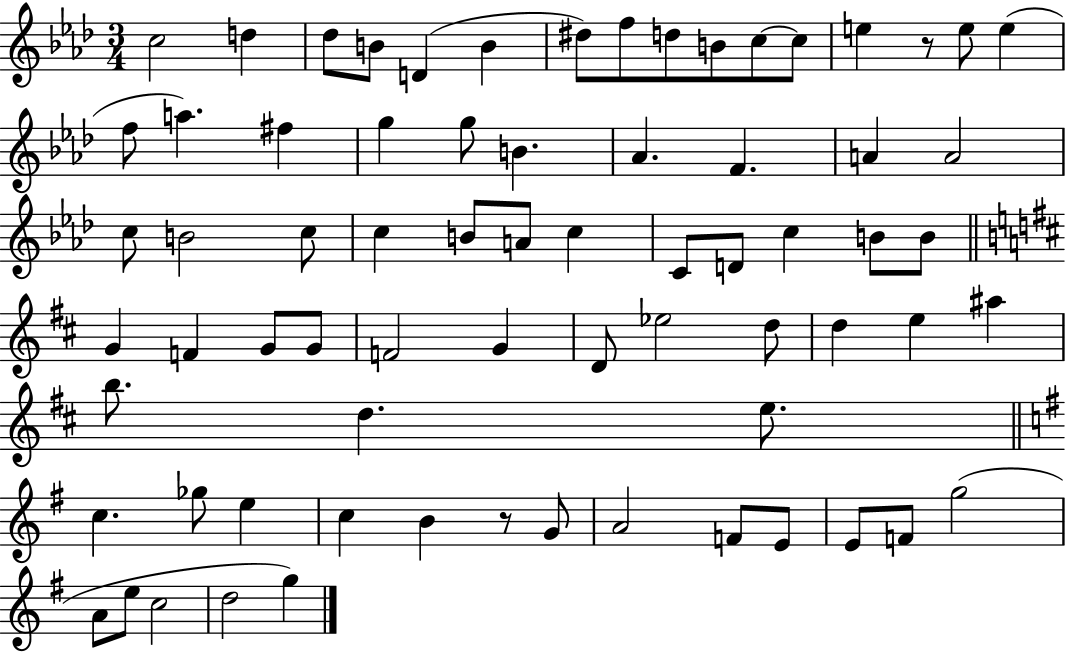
X:1
T:
M:3/4
L:1/8
K:Ab
c4 =d2 | d =B (=D2 =B2 | ^d) f =d =B c- c | =e2 z =e (=e2 |
f =a3) ^f2 | g2 g =B3 | A3 F3 | =A2 =A4 |
c =B4 c | c2 =B =A c2 | C =D c2 =B =B ||
K:Bm
G2 =F2 G G | =F4 G2 | D _e4 d | d2 e2 ^a2 |
b3/2 d3 e3/2 ||
K:Em
c3 _g e2 | c2 B2 z G | A4 =F E | E =F (g4 |
A e c4 | d4 g2) |]